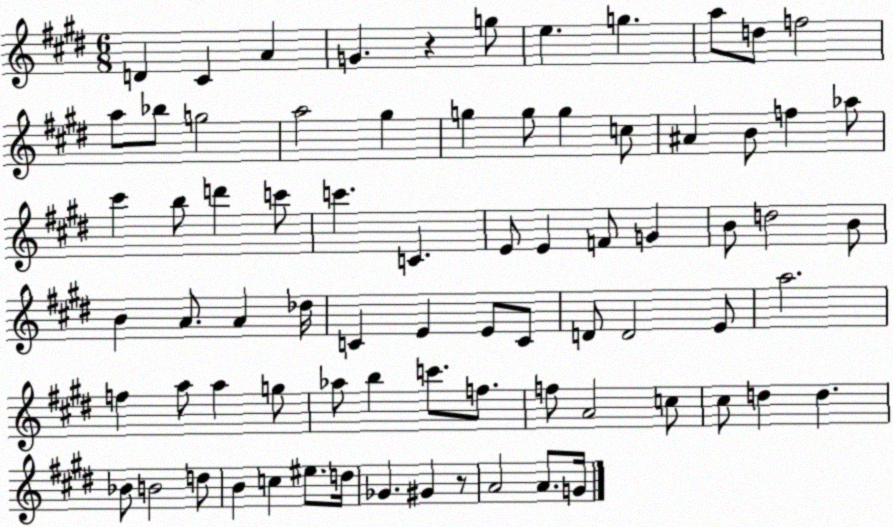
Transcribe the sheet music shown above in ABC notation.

X:1
T:
M:6/8
L:1/8
K:E
=D2 C2 A2 | =G3 z2 =g | e3 =g3 | a =d =f4 |
a _b =g4 | a4 g2 | =g2 =g =g2 =c | ^A2 B =f2 _a |
c'2 b =d'2 =c' | =c'3 =C3 | E E2 =F =G2 | B =d4 B |
B2 A3/2 A2 _d/2 | =C2 E2 E =C | =D =D4 E | a6 |
=f2 a a2 =g | _a b2 =c'3/2 =f3/2 | =f A4 =c | c =d2 =d3 |
_B =B4 =d | B2 =c2 ^e3/2 =d/2 | _G3 ^G2 z | A4 A3/2 =G/2 |]